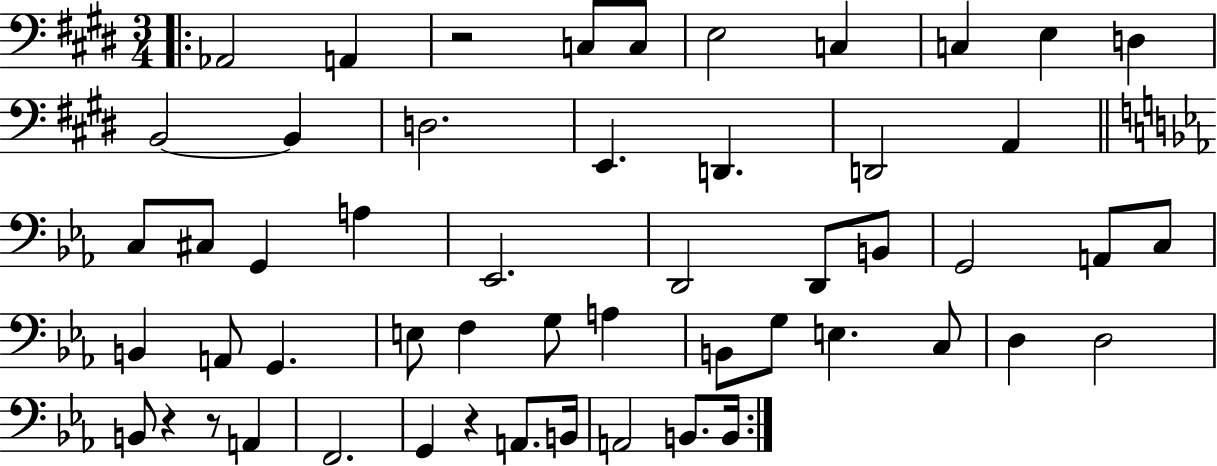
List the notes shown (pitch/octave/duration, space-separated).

Ab2/h A2/q R/h C3/e C3/e E3/h C3/q C3/q E3/q D3/q B2/h B2/q D3/h. E2/q. D2/q. D2/h A2/q C3/e C#3/e G2/q A3/q Eb2/h. D2/h D2/e B2/e G2/h A2/e C3/e B2/q A2/e G2/q. E3/e F3/q G3/e A3/q B2/e G3/e E3/q. C3/e D3/q D3/h B2/e R/q R/e A2/q F2/h. G2/q R/q A2/e. B2/s A2/h B2/e. B2/s